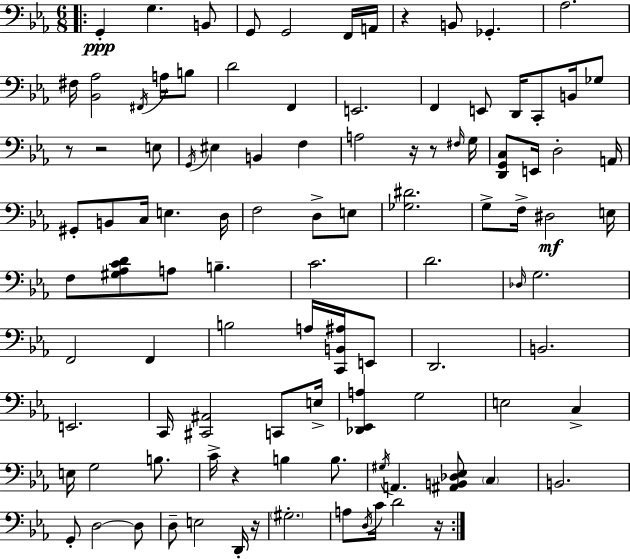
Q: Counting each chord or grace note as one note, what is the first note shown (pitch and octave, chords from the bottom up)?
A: G2